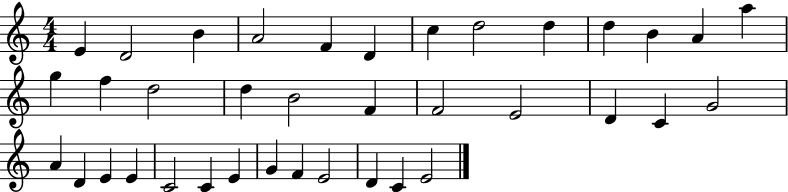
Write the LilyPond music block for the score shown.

{
  \clef treble
  \numericTimeSignature
  \time 4/4
  \key c \major
  e'4 d'2 b'4 | a'2 f'4 d'4 | c''4 d''2 d''4 | d''4 b'4 a'4 a''4 | \break g''4 f''4 d''2 | d''4 b'2 f'4 | f'2 e'2 | d'4 c'4 g'2 | \break a'4 d'4 e'4 e'4 | c'2 c'4 e'4 | g'4 f'4 e'2 | d'4 c'4 e'2 | \break \bar "|."
}